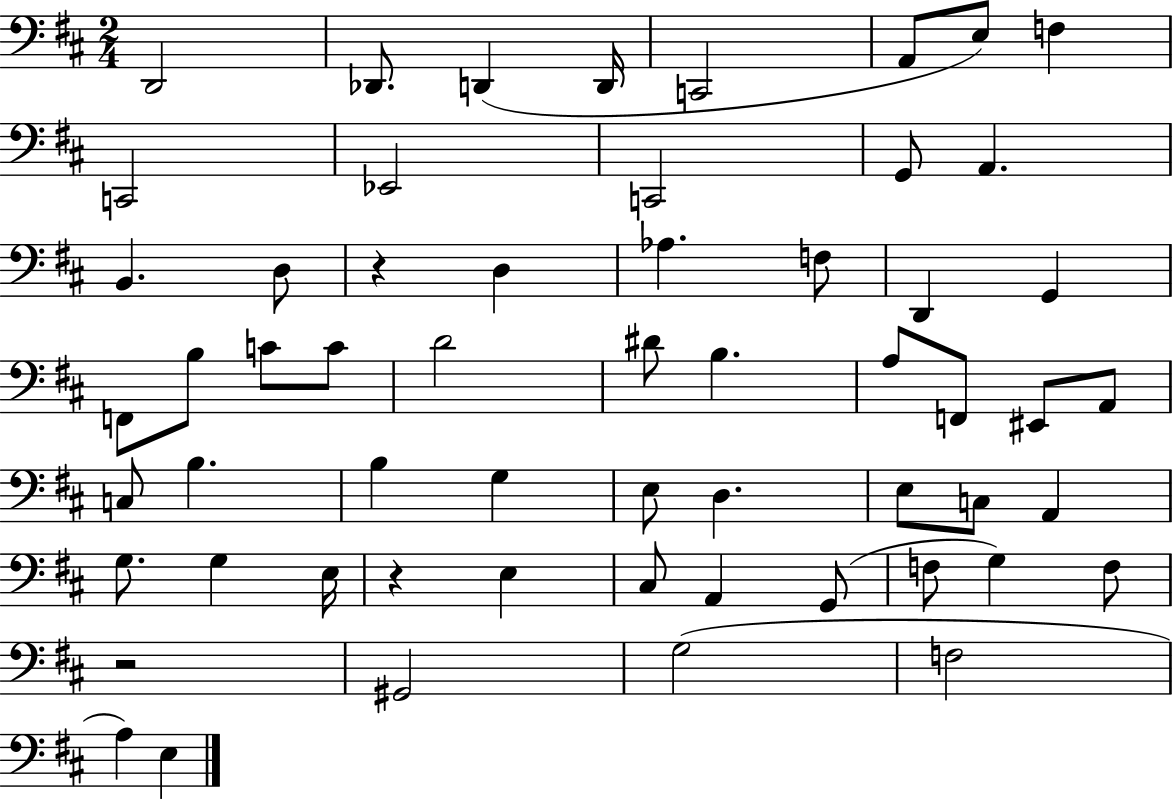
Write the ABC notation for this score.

X:1
T:
M:2/4
L:1/8
K:D clef=bass
D,,4 | _D,,3/2 (=D,,2 =D,,/2 | =C,,4 | A,, E,) =F,2 |
=C,,4 | _E,,4 | =C,,4 | G,, A,,3 |
B,,3 D, | z2 D,2 | _A,3 =F, | D,,2 G,,2 |
=F,, B, =C =C | D4 | ^D B,3 | A, =F,, ^E,, A,, |
=C, B,3 | B,2 G,2 | E, D,3 | E, =C, A,,2 |
G,3/2 G,2 E,/2 | z2 E,2 | C, A,,2 (G,, | =F, G,2) =F, |
z4 | ^G,,4 | (G,4 | =F,4 |
A,2) E,2 |]